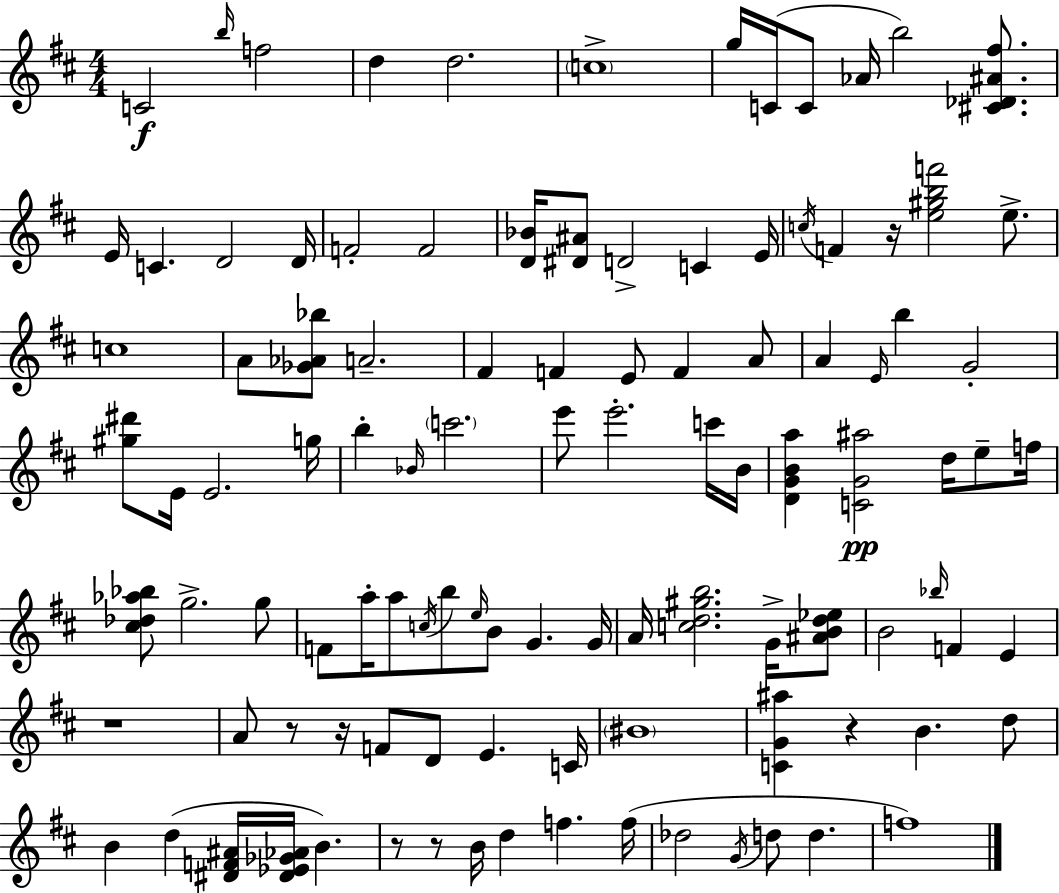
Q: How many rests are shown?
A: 7